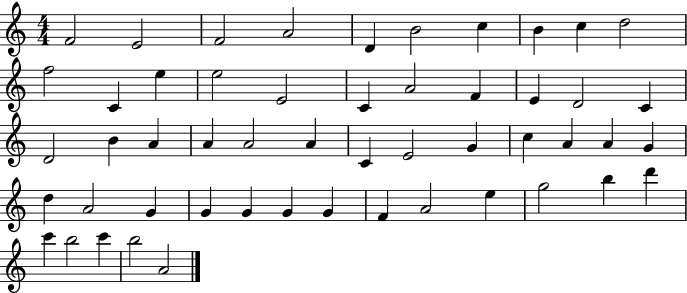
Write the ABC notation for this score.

X:1
T:
M:4/4
L:1/8
K:C
F4 E4 | F4 A4 | D2 B4 c2 | B2 c2 d4 |
f4 C2 e2 | e4 E4 | C2 A4 F2 | E2 D4 C2 |
D4 B2 A2 | A2 A4 A2 | C2 E4 G2 | c2 A2 A2 G2 |
d2 A4 G2 | G2 G2 G2 G2 | F2 A4 e2 | g4 b2 d'2 |
c'2 b4 c'2 | b4 A4 |]